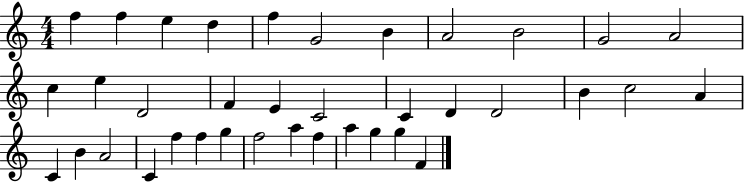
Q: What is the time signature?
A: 4/4